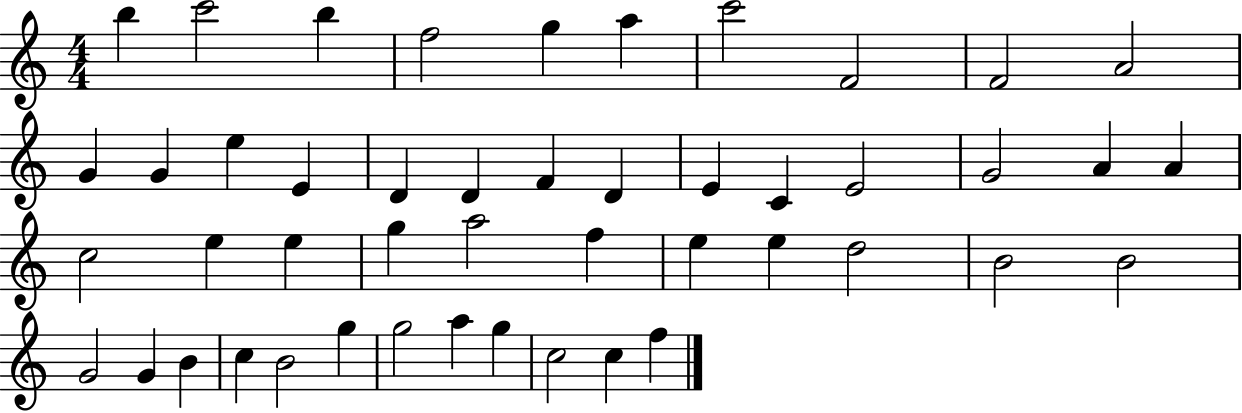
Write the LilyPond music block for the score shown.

{
  \clef treble
  \numericTimeSignature
  \time 4/4
  \key c \major
  b''4 c'''2 b''4 | f''2 g''4 a''4 | c'''2 f'2 | f'2 a'2 | \break g'4 g'4 e''4 e'4 | d'4 d'4 f'4 d'4 | e'4 c'4 e'2 | g'2 a'4 a'4 | \break c''2 e''4 e''4 | g''4 a''2 f''4 | e''4 e''4 d''2 | b'2 b'2 | \break g'2 g'4 b'4 | c''4 b'2 g''4 | g''2 a''4 g''4 | c''2 c''4 f''4 | \break \bar "|."
}